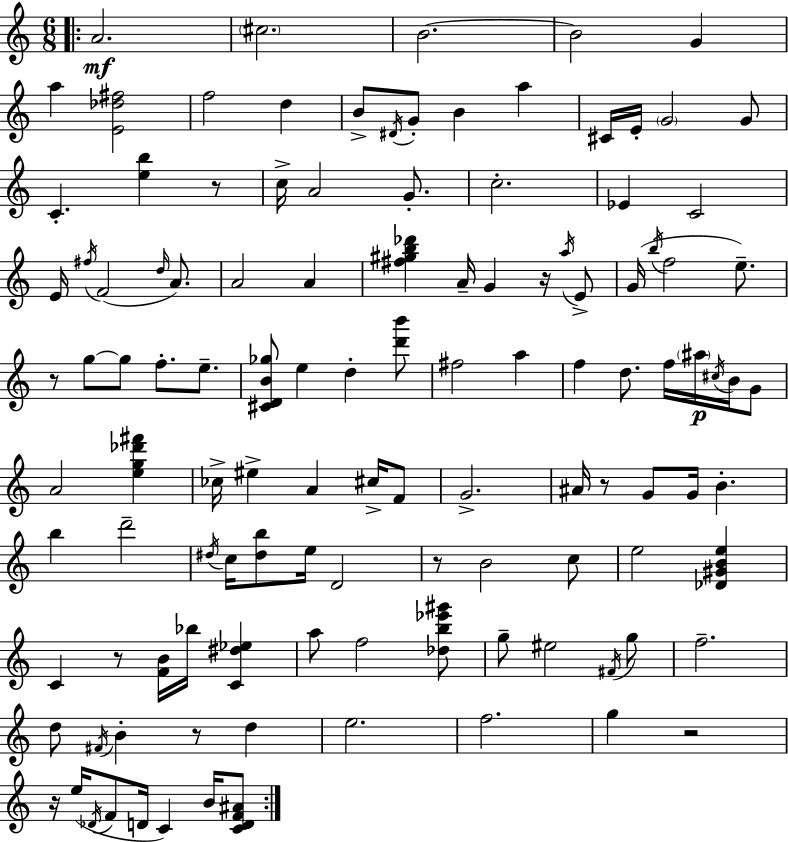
{
  \clef treble
  \numericTimeSignature
  \time 6/8
  \key a \minor
  \repeat volta 2 { \bar ".|:" a'2.\mf | \parenthesize cis''2. | b'2.~ | b'2 g'4 | \break a''4 <e' des'' fis''>2 | f''2 d''4 | b'8-> \acciaccatura { dis'16 } g'8-. b'4 a''4 | cis'16 e'16-. \parenthesize g'2 g'8 | \break c'4.-. <e'' b''>4 r8 | c''16-> a'2 g'8.-. | c''2.-. | ees'4 c'2 | \break e'16 \acciaccatura { fis''16 } f'2( \grace { d''16 } a'8.) | a'2 a'4 | <fis'' gis'' b'' des'''>4 a'16-- g'4 r16 \acciaccatura { a''16 } e'8-> | g'16( \acciaccatura { b''16 } f''2 e''8.--) | \break r8 g''8~ g''8 f''8.-. e''8.-- | <cis' d' b' ges''>8 e''4 d''4-. <d''' b'''>8 | fis''2 a''4 | f''4 d''8. f''16 \parenthesize ais''16\p \acciaccatura { cis''16 } b'16 g'8 | \break a'2 <e'' g'' des''' fis'''>4 | ces''16-> eis''4-> a'4 cis''16-> f'8 | g'2.-> | ais'16 r8 g'8 g'16 b'4.-. | \break b''4 d'''2-- | \acciaccatura { dis''16 } c''16 <dis'' b''>8 e''16 d'2 | r8 b'2 c''8 | e''2 <des' gis' b' e''>4 | \break c'4 r8 <f' b'>16 bes''16 <c' dis'' ees''>4 | a''8 f''2 <des'' b'' ees''' gis'''>8 | g''8-- eis''2 \acciaccatura { fis'16 } g''8 | f''2.-- | \break d''8 \acciaccatura { fis'16 } b'4-. r8 d''4 | e''2. | f''2. | g''4 r2 | \break r16 e''16( \acciaccatura { des'16 } f'8 d'16 c'4) b'16 <c' d' f' ais'>8 | }
}